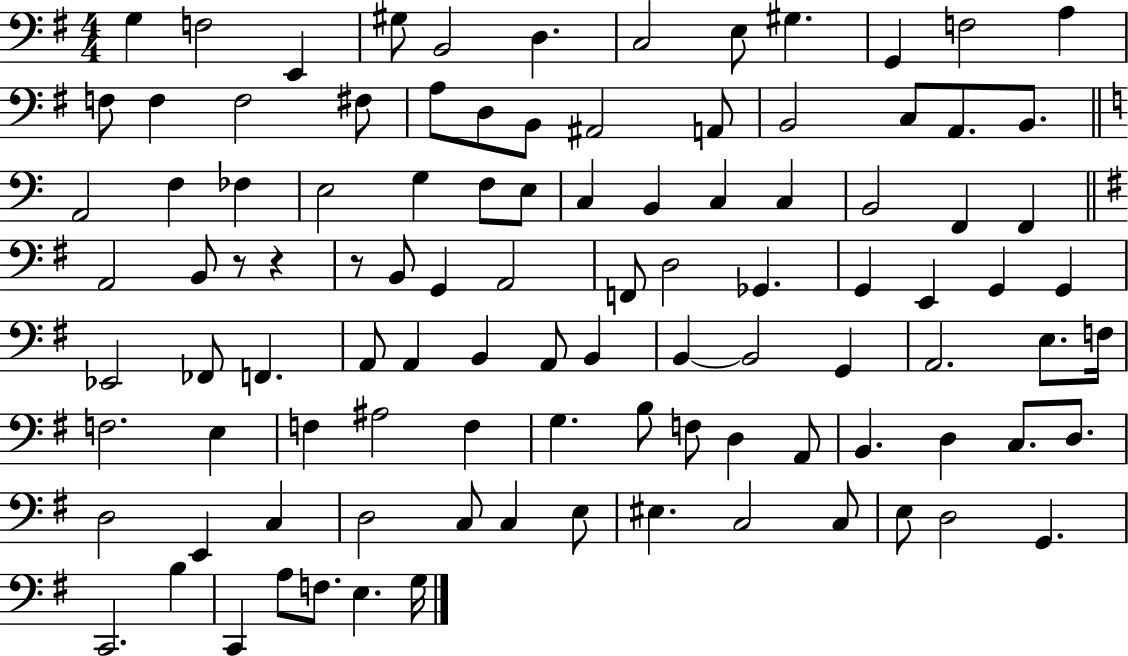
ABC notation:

X:1
T:
M:4/4
L:1/8
K:G clef=bass
G,2 =F,4 E,,2 | ^G, B,,4 D,3 | C,4 E, ^G,3 | G,,2 =F,4 A,2 |
=F, =F,2 =F,4 ^F, | A, D, B,, ^A,,4 =A,, | B,,4 C, A,,3/2 B,,3/2 ||
K:C clef=bass
A,,4 F,2 _F,2 | E,4 G,2 F, E, | C,2 B,,2 C,2 C,2 | B,,4 F,,2 F,,2 ||
K:Em clef=bass
A,,4 B,, z z2 | z B,, G,,2 A,,4 | =F,, D,4 _G,,3 | G,,2 E,,2 G,,2 G,,2 |
_E,,4 _F,, =F,,3 | A,, A,,2 B,,2 A,, B,,2 | B,,2- B,,4 G,,2 | A,,6 E,3/2 =F,/2 |
=F,6 E,2 | =F,2 ^A,4 =F,2 | G,3 B, =F, D,2 A,, | B,,3 D,2 C,3/2 D,3/2 |
D,4 E,,2 C,2 | D,4 C, C,2 E, | ^E,3 C,4 C, | E, D,4 G,,3 |
C,,6 B,2 | C,,2 A, =F,3/2 E,3 G,/2 |]